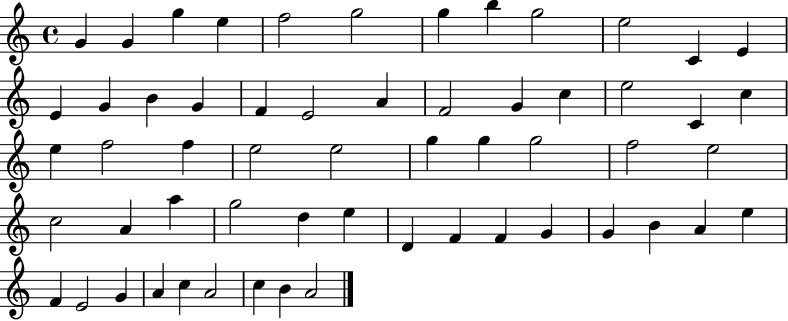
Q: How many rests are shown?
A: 0